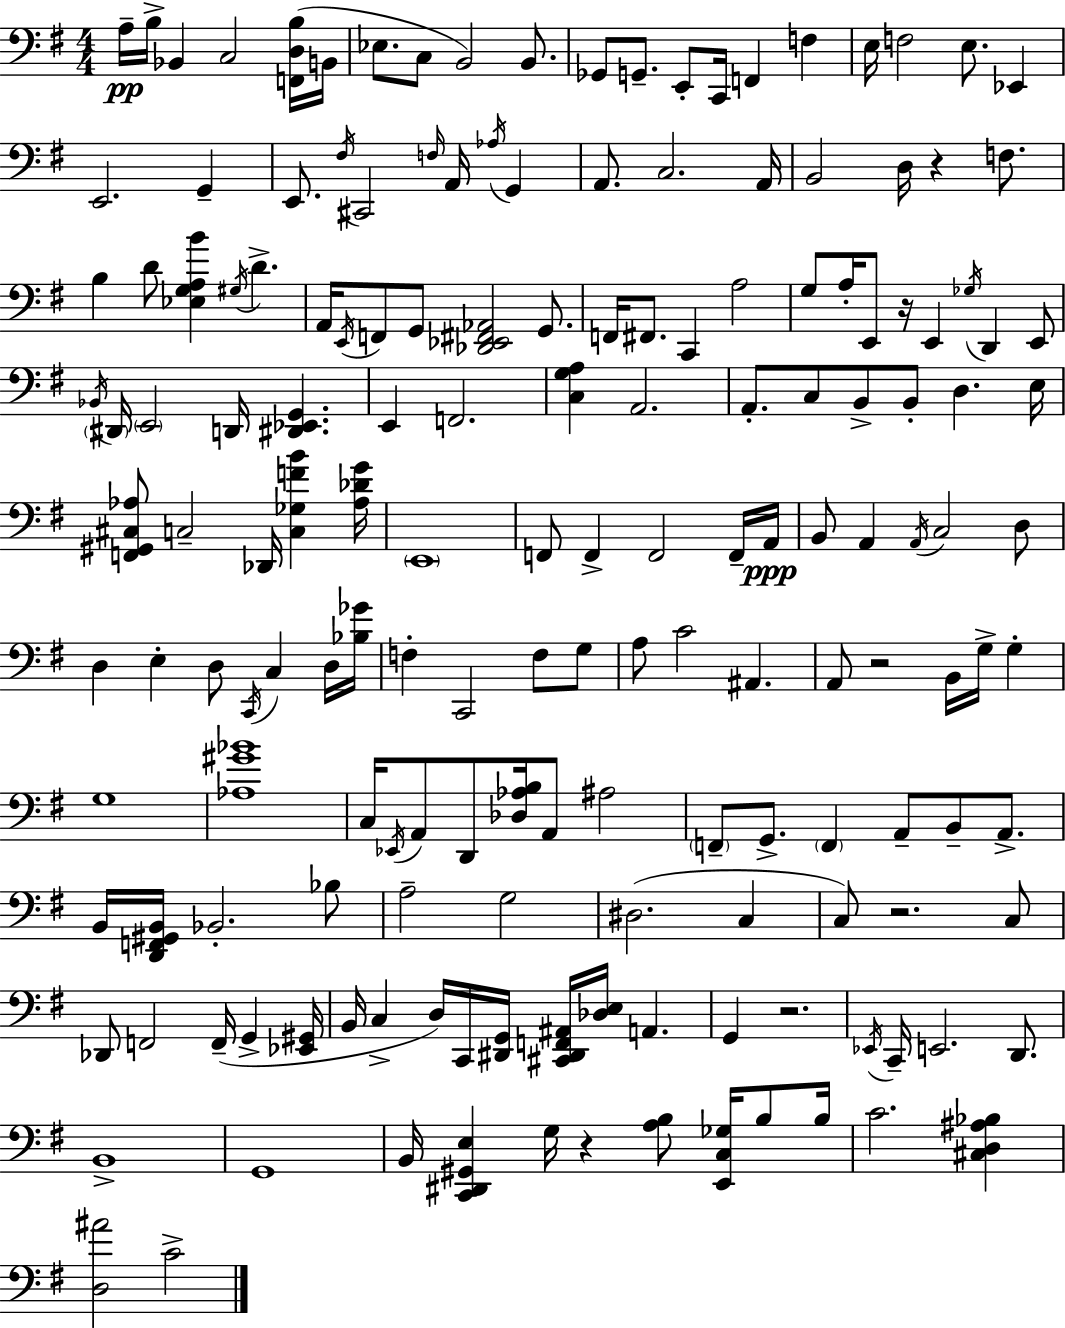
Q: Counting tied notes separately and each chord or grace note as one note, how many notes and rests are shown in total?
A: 168